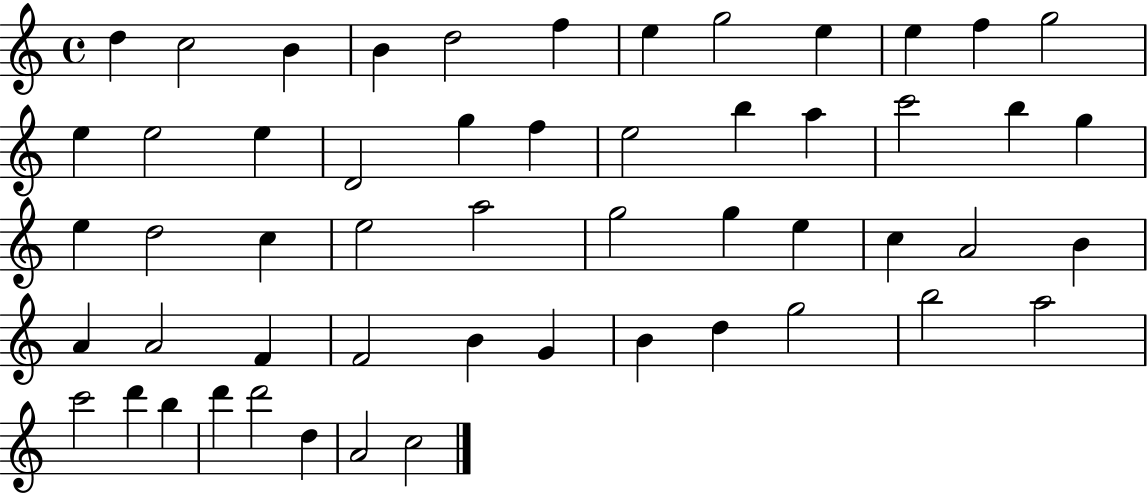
X:1
T:
M:C
L:1/8
K:C
d2 c4 B2 | B2 d4 f2 | e2 g4 e2 | e2 f2 g4 |
e2 e4 e2 | D4 g2 f2 | e4 b2 a2 | c'4 b2 g2 |
e2 d4 c2 | e4 a4 | g4 g2 e2 | c2 A4 B2 |
A2 A4 F2 | F4 B2 G2 | B2 d2 g4 | b4 a4 |
c'4 d'2 b2 | d'2 d'4 d2 | A4 c4 |]